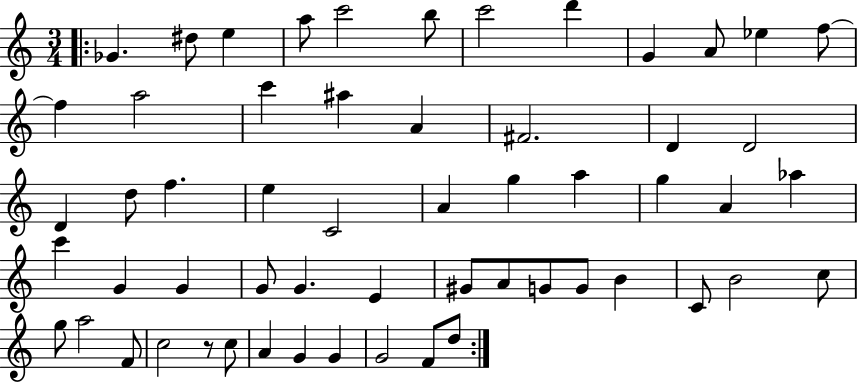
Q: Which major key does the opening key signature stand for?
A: C major